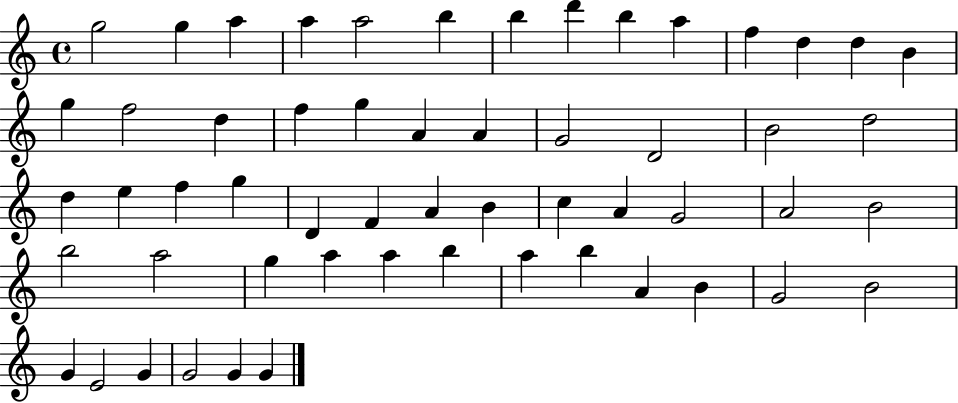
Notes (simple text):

G5/h G5/q A5/q A5/q A5/h B5/q B5/q D6/q B5/q A5/q F5/q D5/q D5/q B4/q G5/q F5/h D5/q F5/q G5/q A4/q A4/q G4/h D4/h B4/h D5/h D5/q E5/q F5/q G5/q D4/q F4/q A4/q B4/q C5/q A4/q G4/h A4/h B4/h B5/h A5/h G5/q A5/q A5/q B5/q A5/q B5/q A4/q B4/q G4/h B4/h G4/q E4/h G4/q G4/h G4/q G4/q